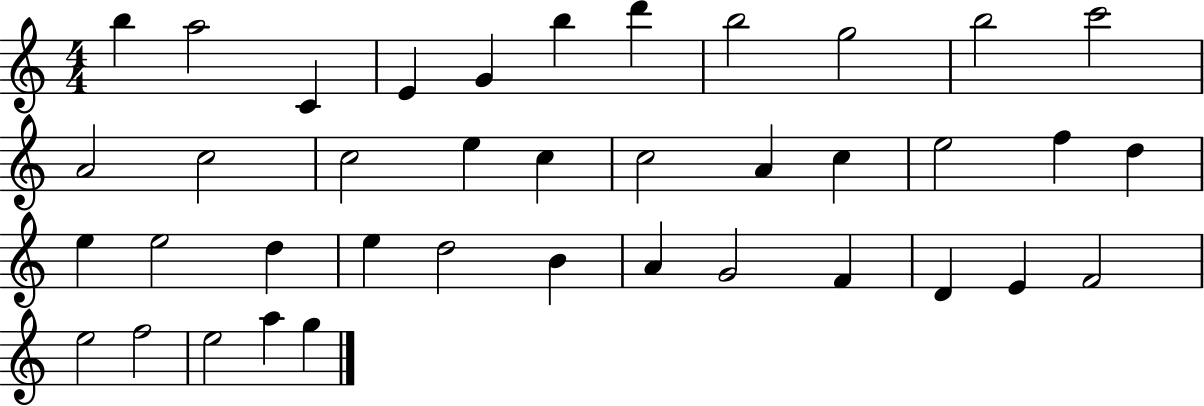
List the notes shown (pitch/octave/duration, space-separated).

B5/q A5/h C4/q E4/q G4/q B5/q D6/q B5/h G5/h B5/h C6/h A4/h C5/h C5/h E5/q C5/q C5/h A4/q C5/q E5/h F5/q D5/q E5/q E5/h D5/q E5/q D5/h B4/q A4/q G4/h F4/q D4/q E4/q F4/h E5/h F5/h E5/h A5/q G5/q